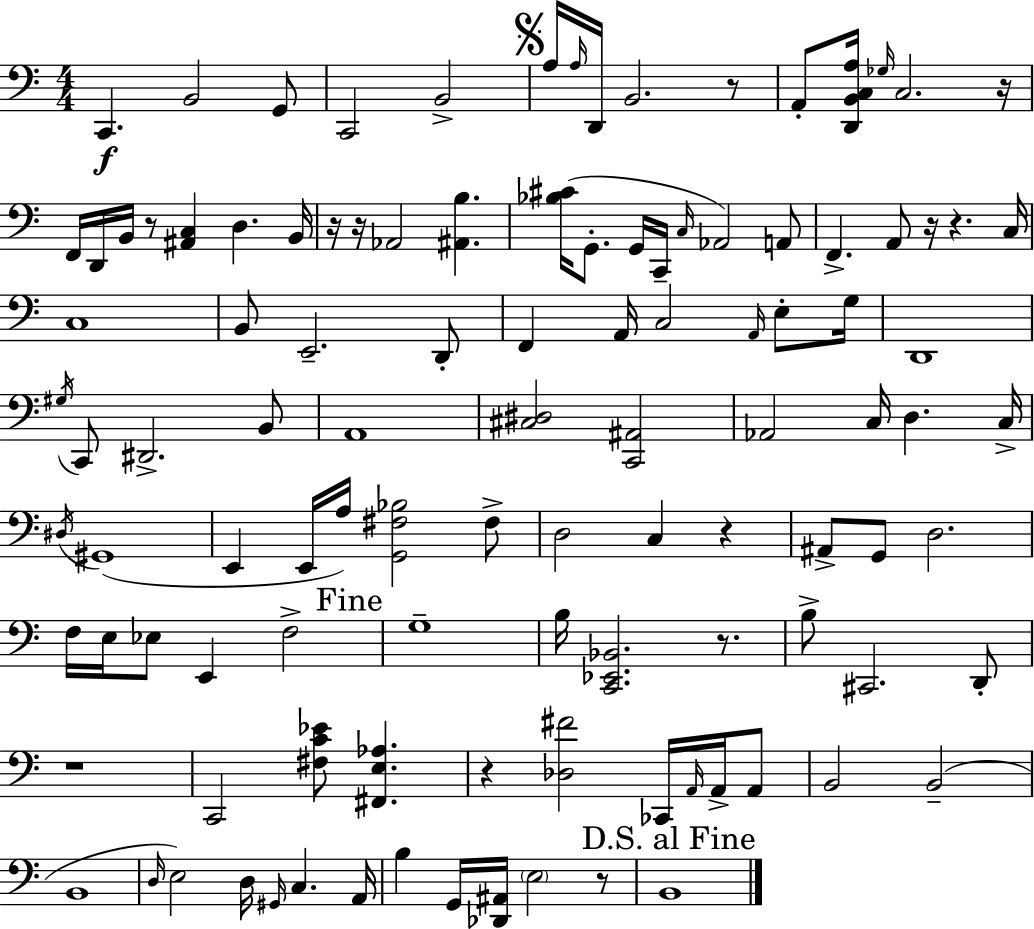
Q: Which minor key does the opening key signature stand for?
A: A minor